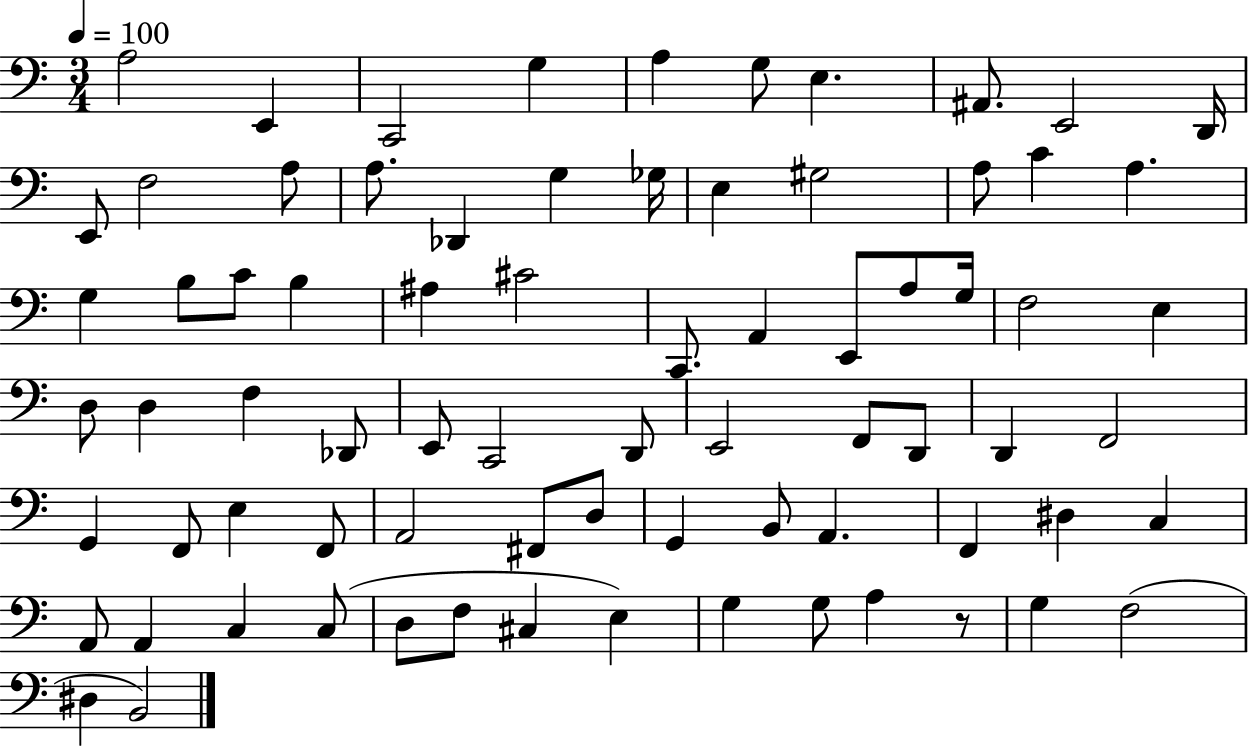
{
  \clef bass
  \numericTimeSignature
  \time 3/4
  \key c \major
  \tempo 4 = 100
  a2 e,4 | c,2 g4 | a4 g8 e4. | ais,8. e,2 d,16 | \break e,8 f2 a8 | a8. des,4 g4 ges16 | e4 gis2 | a8 c'4 a4. | \break g4 b8 c'8 b4 | ais4 cis'2 | c,8. a,4 e,8 a8 g16 | f2 e4 | \break d8 d4 f4 des,8 | e,8 c,2 d,8 | e,2 f,8 d,8 | d,4 f,2 | \break g,4 f,8 e4 f,8 | a,2 fis,8 d8 | g,4 b,8 a,4. | f,4 dis4 c4 | \break a,8 a,4 c4 c8( | d8 f8 cis4 e4) | g4 g8 a4 r8 | g4 f2( | \break dis4 b,2) | \bar "|."
}